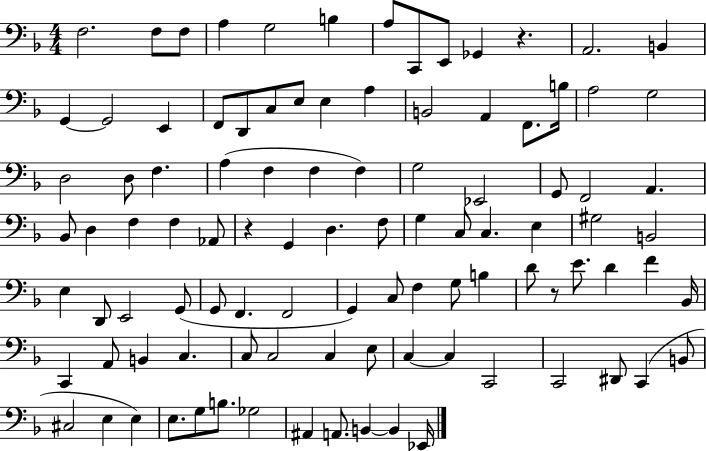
{
  \clef bass
  \numericTimeSignature
  \time 4/4
  \key f \major
  f2. f8 f8 | a4 g2 b4 | a8 c,8 e,8 ges,4 r4. | a,2. b,4 | \break g,4~ g,2 e,4 | f,8 d,8 c8 e8 e4 a4 | b,2 a,4 f,8. b16 | a2 g2 | \break d2 d8 f4. | a4( f4 f4 f4) | g2 ees,2 | g,8 f,2 a,4. | \break bes,8 d4 f4 f4 aes,8 | r4 g,4 d4. f8 | g4 c8 c4. e4 | gis2 b,2 | \break e4 d,8 e,2 g,8( | g,8 f,4. f,2 | g,4) c8 f4 g8 b4 | d'8 r8 e'8. d'4 f'4 bes,16 | \break c,4 a,8 b,4 c4. | c8 c2 c4 e8 | c4~ c4 c,2 | c,2 dis,8 c,4( b,8 | \break cis2 e4 e4) | e8. g8 b8. ges2 | ais,4 a,8. b,4~ b,4 ees,16 | \bar "|."
}